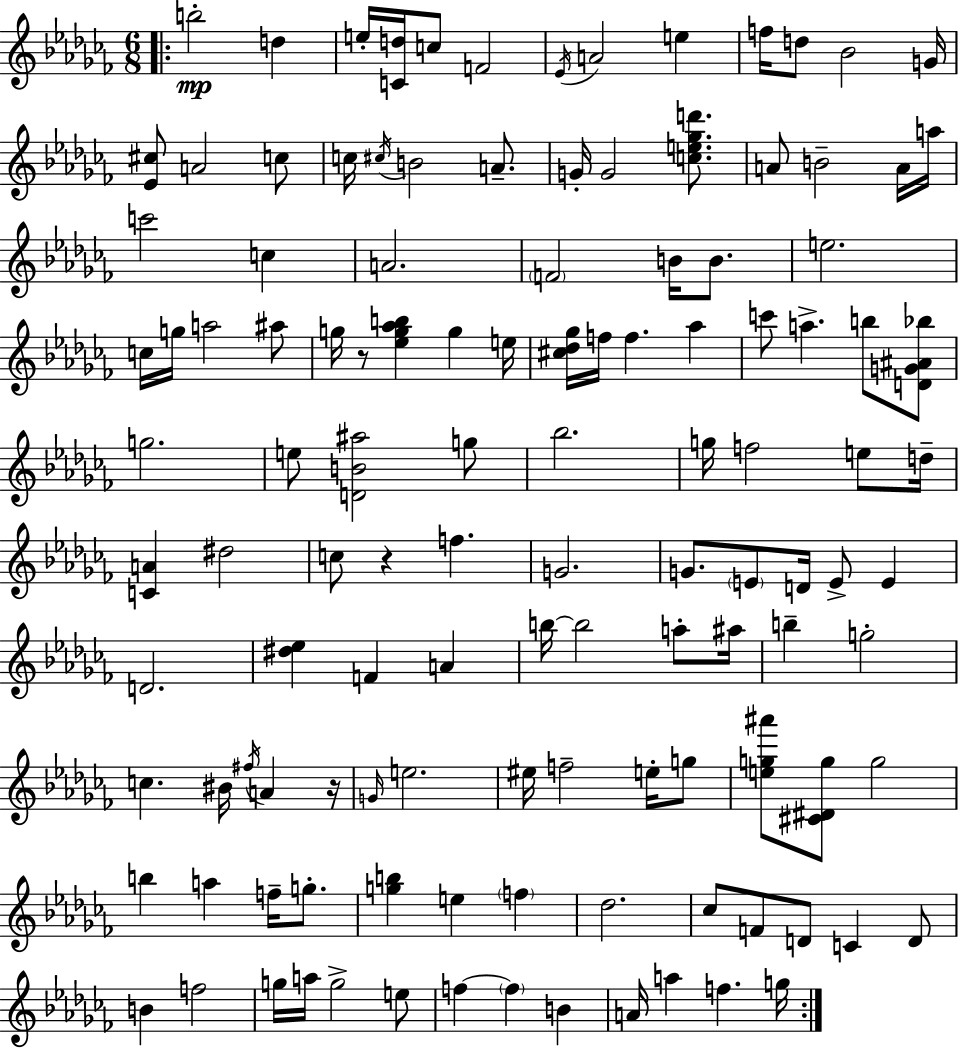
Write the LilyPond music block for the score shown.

{
  \clef treble
  \numericTimeSignature
  \time 6/8
  \key aes \minor
  \repeat volta 2 { \bar ".|:" b''2-.\mp d''4 | e''16-. <c' d''>16 c''8 f'2 | \acciaccatura { ees'16 } a'2 e''4 | f''16 d''8 bes'2 g'16 | \break <ees' cis''>8 a'2 c''8 | c''16 \acciaccatura { cis''16 } b'2 a'8.-- | g'16-. g'2 <c'' e'' ges'' d'''>8. | a'8 b'2-- a'16 a''16 | \break c'''2 c''4 | a'2. | \parenthesize f'2 b'16 b'8. | e''2. | \break c''16 g''16 a''2 ais''8 | g''16 r8 <ees'' g'' aes'' b''>4 g''4 e''16 | <cis'' des'' ges''>16 f''16 f''4. aes''4 | c'''8 a''4.-> b''8 <d' g' ais' bes''>8 | \break g''2. | e''8 <d' b' ais''>2 g''8 | bes''2. | g''16 f''2 e''8 d''16-- | \break <c' a'>4 dis''2 | c''8 r4 f''4. | g'2. | g'8. \parenthesize e'8 d'16 e'8-> e'4 | \break d'2. | <dis'' ees''>4 f'4 a'4 | b''16~ b''2 a''8-. ais''16 | b''4-- g''2-. | \break c''4. bis'16 \acciaccatura { fis''16 } a'4 r16 | \grace { g'16 } e''2. | eis''16 f''2-- e''16-. g''8 | <e'' g'' ais'''>8 <cis' dis' g''>8 g''2 | \break b''4 a''4 f''16-- g''8.-. | <g'' b''>4 e''4 \parenthesize f''4 | des''2. | ces''8 f'8 d'8 c'4 d'8 | \break b'4 f''2 | g''16 a''16 g''2-> e''8 | f''4~ \parenthesize f''4 b'4 | a'16 a''4 f''4. g''16 | \break }
}